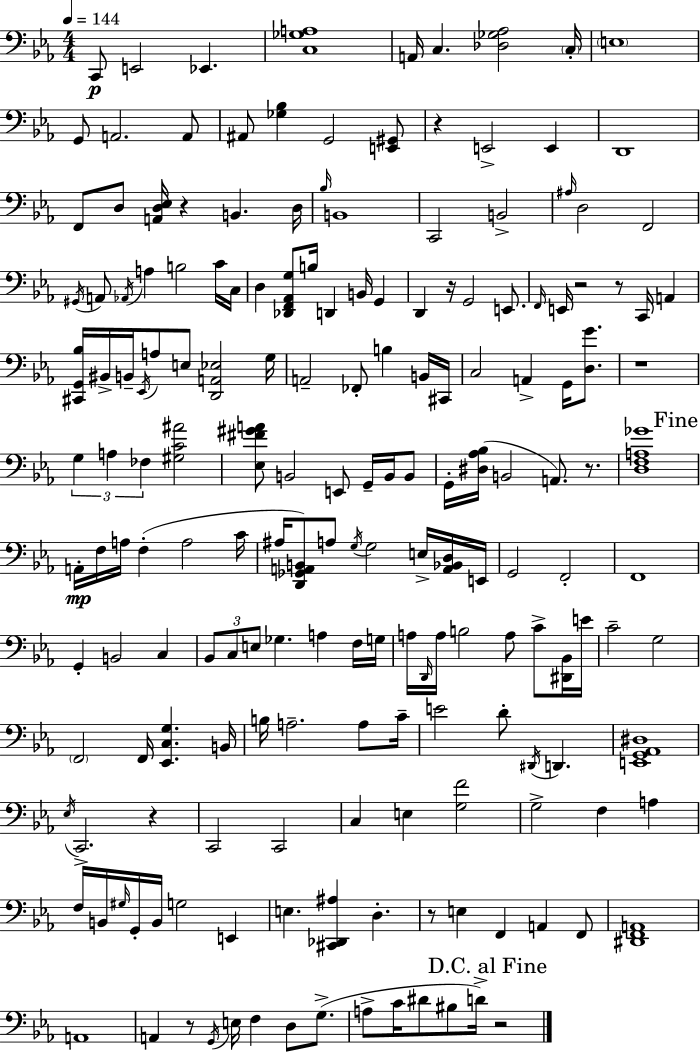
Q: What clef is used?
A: bass